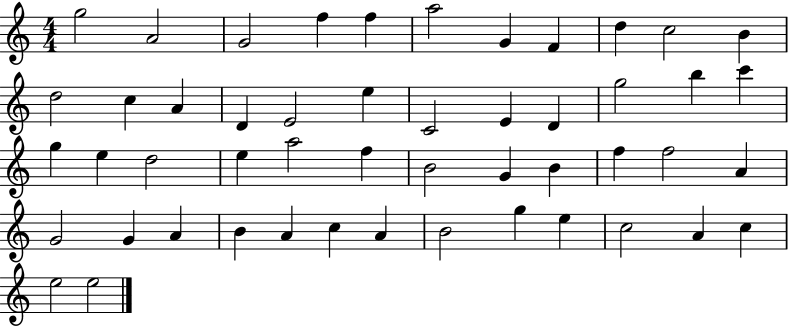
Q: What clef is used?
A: treble